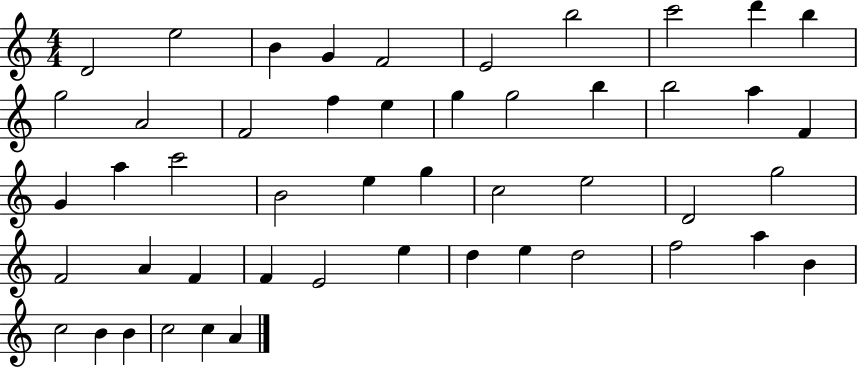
{
  \clef treble
  \numericTimeSignature
  \time 4/4
  \key c \major
  d'2 e''2 | b'4 g'4 f'2 | e'2 b''2 | c'''2 d'''4 b''4 | \break g''2 a'2 | f'2 f''4 e''4 | g''4 g''2 b''4 | b''2 a''4 f'4 | \break g'4 a''4 c'''2 | b'2 e''4 g''4 | c''2 e''2 | d'2 g''2 | \break f'2 a'4 f'4 | f'4 e'2 e''4 | d''4 e''4 d''2 | f''2 a''4 b'4 | \break c''2 b'4 b'4 | c''2 c''4 a'4 | \bar "|."
}